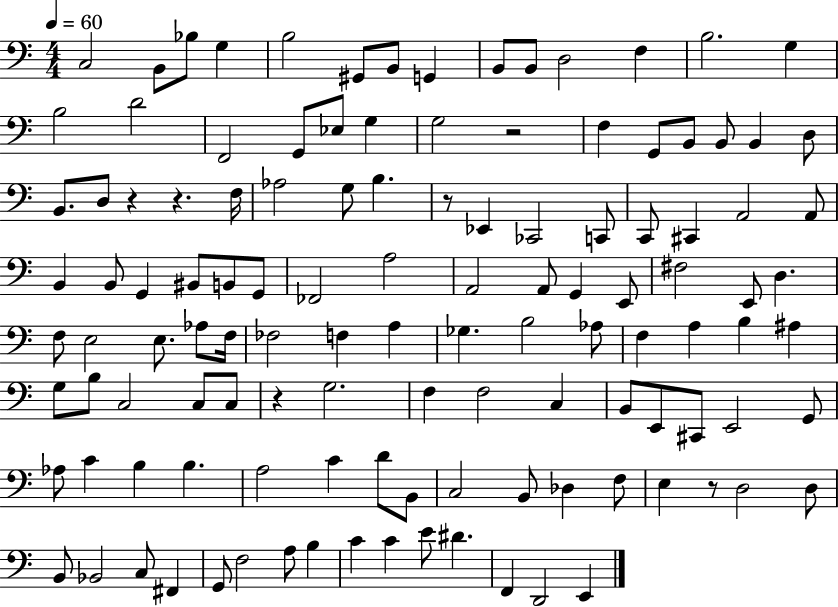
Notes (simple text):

C3/h B2/e Bb3/e G3/q B3/h G#2/e B2/e G2/q B2/e B2/e D3/h F3/q B3/h. G3/q B3/h D4/h F2/h G2/e Eb3/e G3/q G3/h R/h F3/q G2/e B2/e B2/e B2/q D3/e B2/e. D3/e R/q R/q. F3/s Ab3/h G3/e B3/q. R/e Eb2/q Cb2/h C2/e C2/e C#2/q A2/h A2/e B2/q B2/e G2/q B#2/e B2/e G2/e Fb2/h A3/h A2/h A2/e G2/q E2/e F#3/h E2/e D3/q. F3/e E3/h E3/e. Ab3/e F3/s Fb3/h F3/q A3/q Gb3/q. B3/h Ab3/e F3/q A3/q B3/q A#3/q G3/e B3/e C3/h C3/e C3/e R/q G3/h. F3/q F3/h C3/q B2/e E2/e C#2/e E2/h G2/e Ab3/e C4/q B3/q B3/q. A3/h C4/q D4/e B2/e C3/h B2/e Db3/q F3/e E3/q R/e D3/h D3/e B2/e Bb2/h C3/e F#2/q G2/e F3/h A3/e B3/q C4/q C4/q E4/e D#4/q. F2/q D2/h E2/q